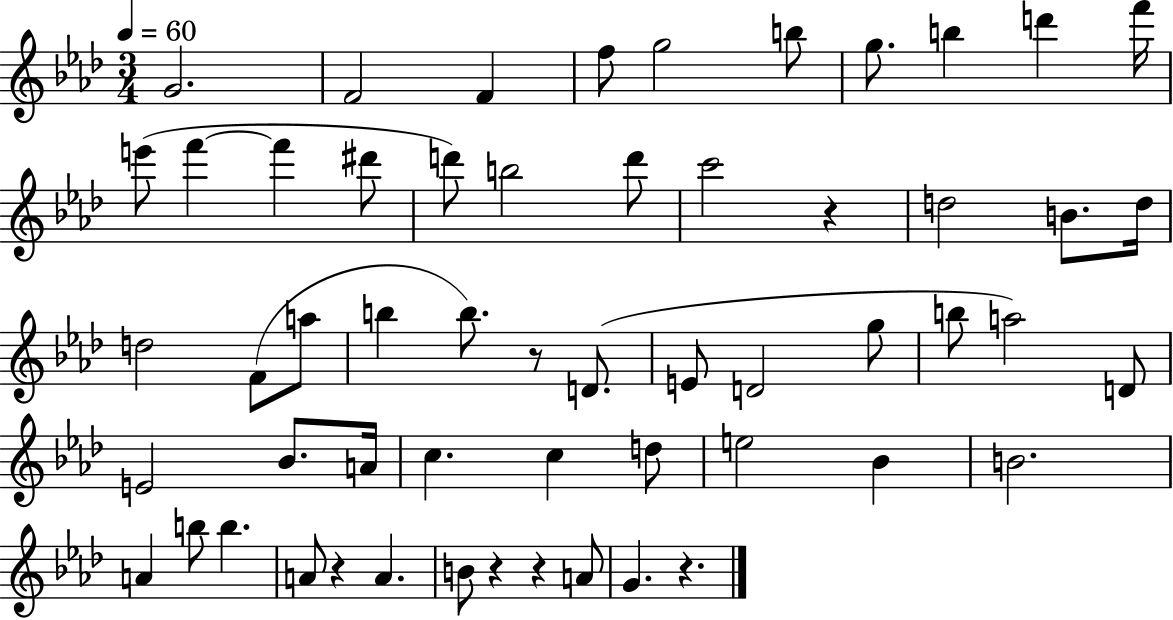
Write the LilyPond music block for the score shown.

{
  \clef treble
  \numericTimeSignature
  \time 3/4
  \key aes \major
  \tempo 4 = 60
  g'2. | f'2 f'4 | f''8 g''2 b''8 | g''8. b''4 d'''4 f'''16 | \break e'''8( f'''4~ f'''4 dis'''8 | d'''8) b''2 d'''8 | c'''2 r4 | d''2 b'8. d''16 | \break d''2 f'8( a''8 | b''4 b''8.) r8 d'8.( | e'8 d'2 g''8 | b''8 a''2) d'8 | \break e'2 bes'8. a'16 | c''4. c''4 d''8 | e''2 bes'4 | b'2. | \break a'4 b''8 b''4. | a'8 r4 a'4. | b'8 r4 r4 a'8 | g'4. r4. | \break \bar "|."
}